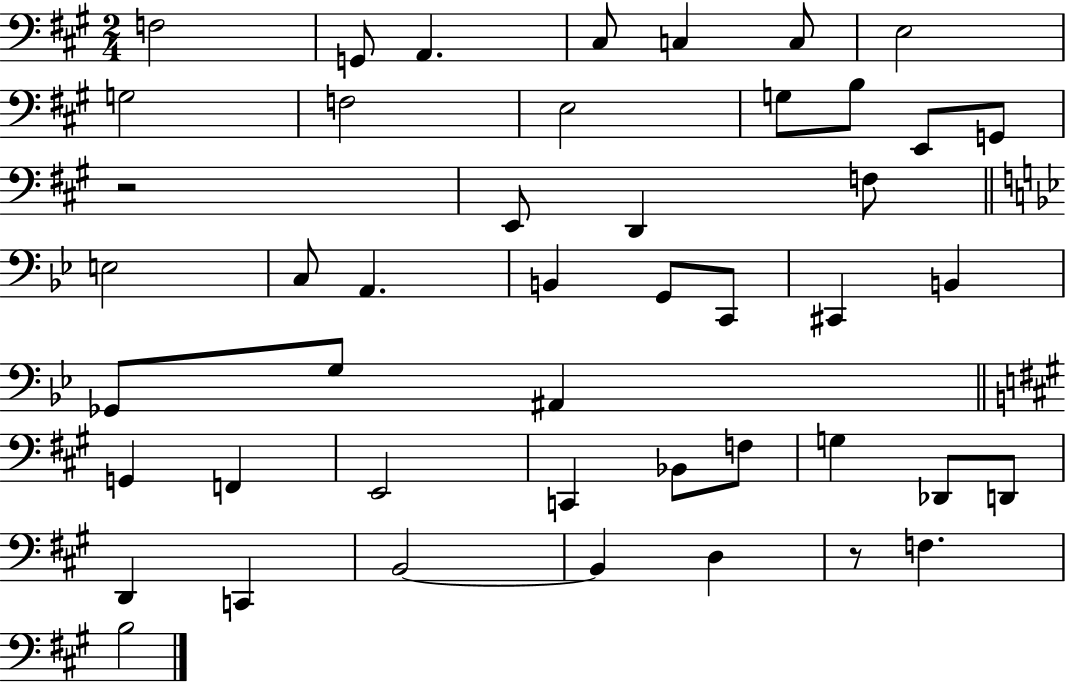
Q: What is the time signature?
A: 2/4